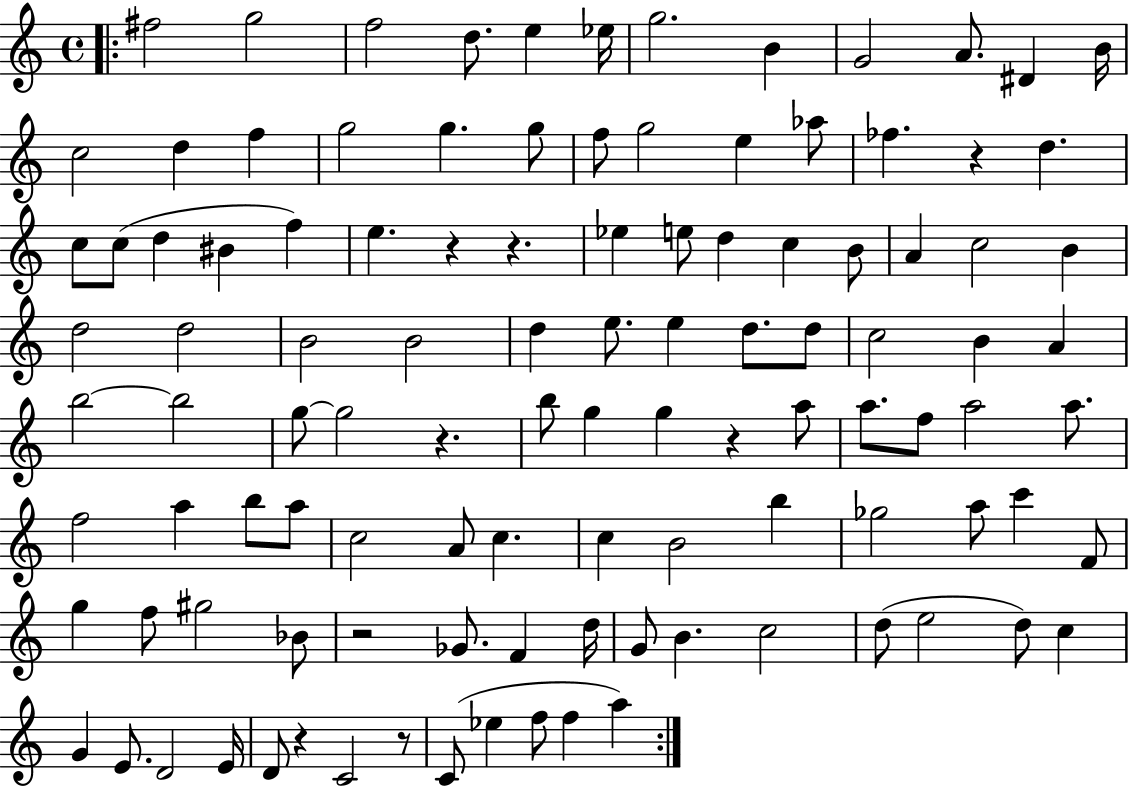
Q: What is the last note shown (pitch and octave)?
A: A5